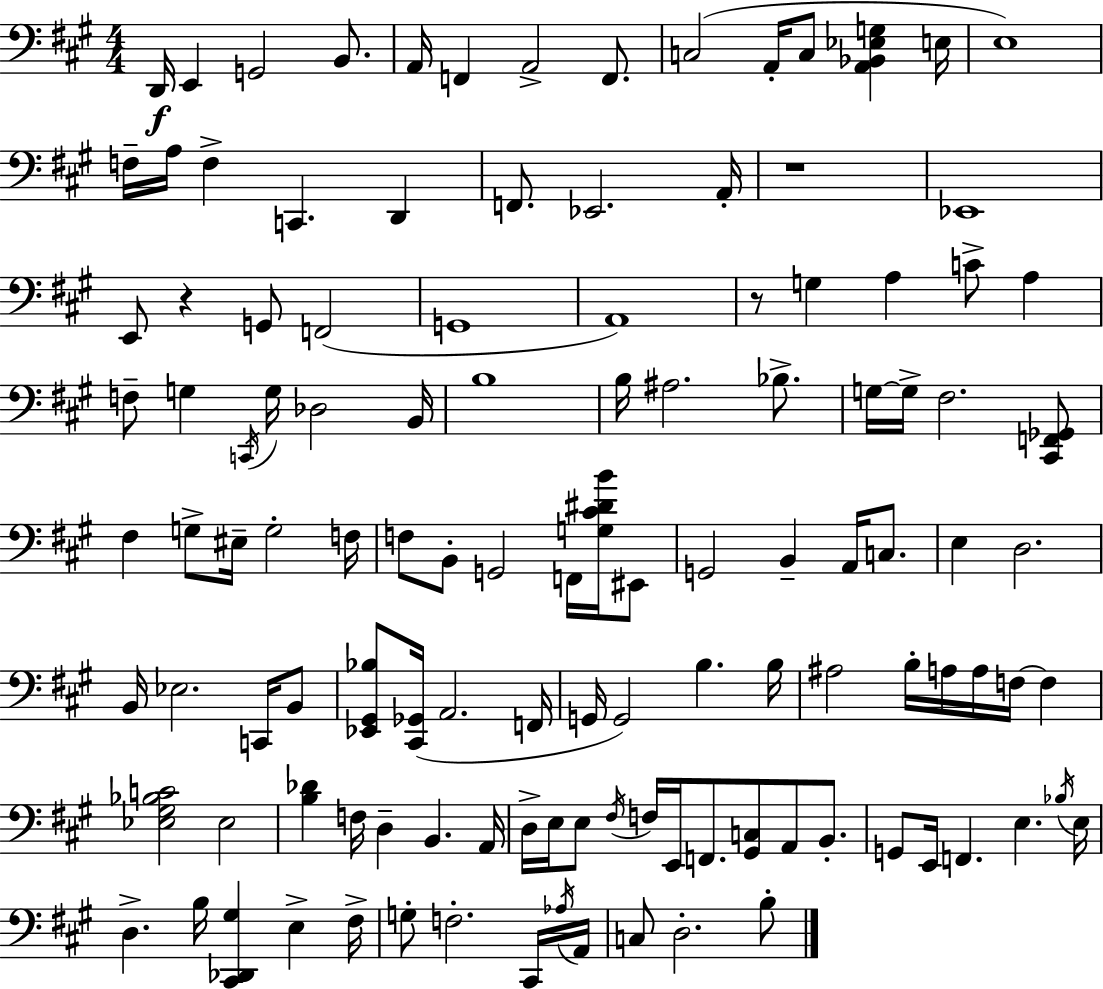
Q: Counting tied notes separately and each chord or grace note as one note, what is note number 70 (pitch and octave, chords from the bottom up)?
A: A2